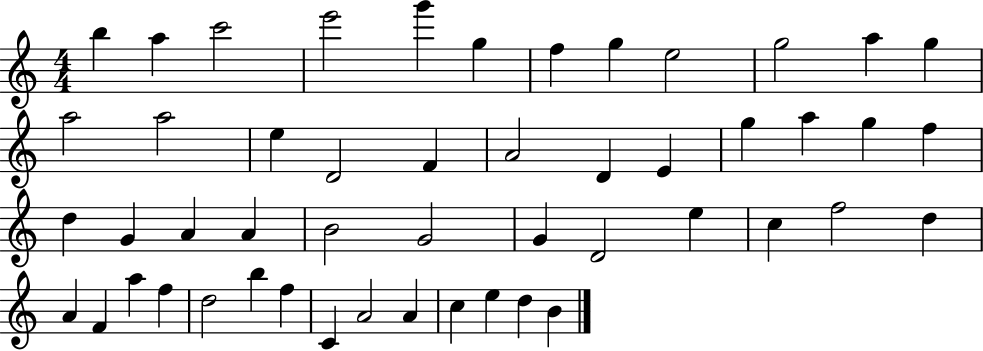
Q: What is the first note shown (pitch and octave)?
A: B5